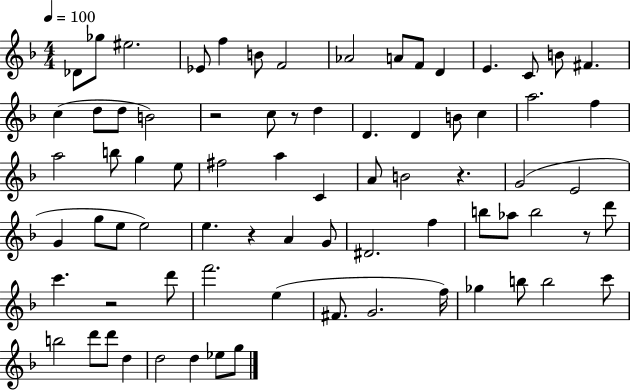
{
  \clef treble
  \numericTimeSignature
  \time 4/4
  \key f \major
  \tempo 4 = 100
  des'8 ges''8 eis''2. | ees'8 f''4 b'8 f'2 | aes'2 a'8 f'8 d'4 | e'4. c'8 b'8 fis'4. | \break c''4( d''8 d''8 b'2) | r2 c''8 r8 d''4 | d'4. d'4 b'8 c''4 | a''2. f''4 | \break a''2 b''8 g''4 e''8 | fis''2 a''4 c'4 | a'8 b'2 r4. | g'2( e'2 | \break g'4 g''8 e''8 e''2) | e''4. r4 a'4 g'8 | dis'2. f''4 | b''8 aes''8 b''2 r8 d'''8 | \break c'''4. r2 d'''8 | f'''2. e''4( | fis'8. g'2. f''16) | ges''4 b''8 b''2 c'''8 | \break b''2 d'''8 d'''8 d''4 | d''2 d''4 ees''8 g''8 | \bar "|."
}